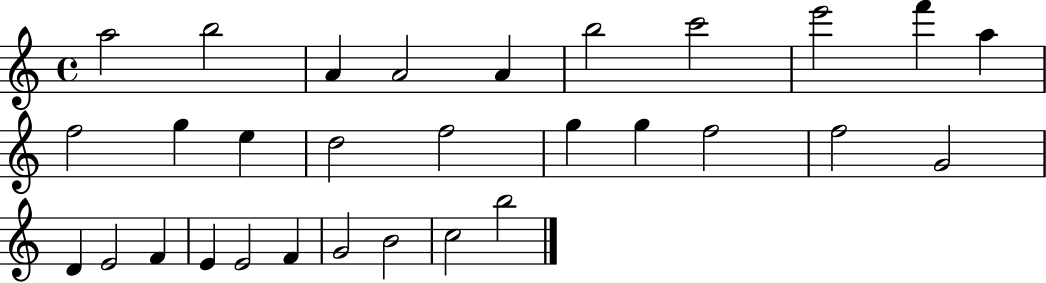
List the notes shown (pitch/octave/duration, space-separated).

A5/h B5/h A4/q A4/h A4/q B5/h C6/h E6/h F6/q A5/q F5/h G5/q E5/q D5/h F5/h G5/q G5/q F5/h F5/h G4/h D4/q E4/h F4/q E4/q E4/h F4/q G4/h B4/h C5/h B5/h